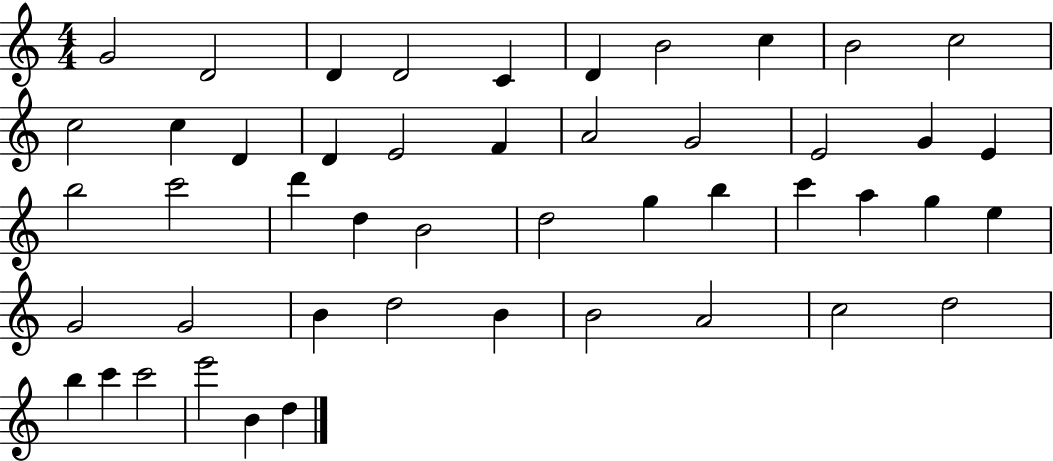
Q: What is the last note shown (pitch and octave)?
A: D5